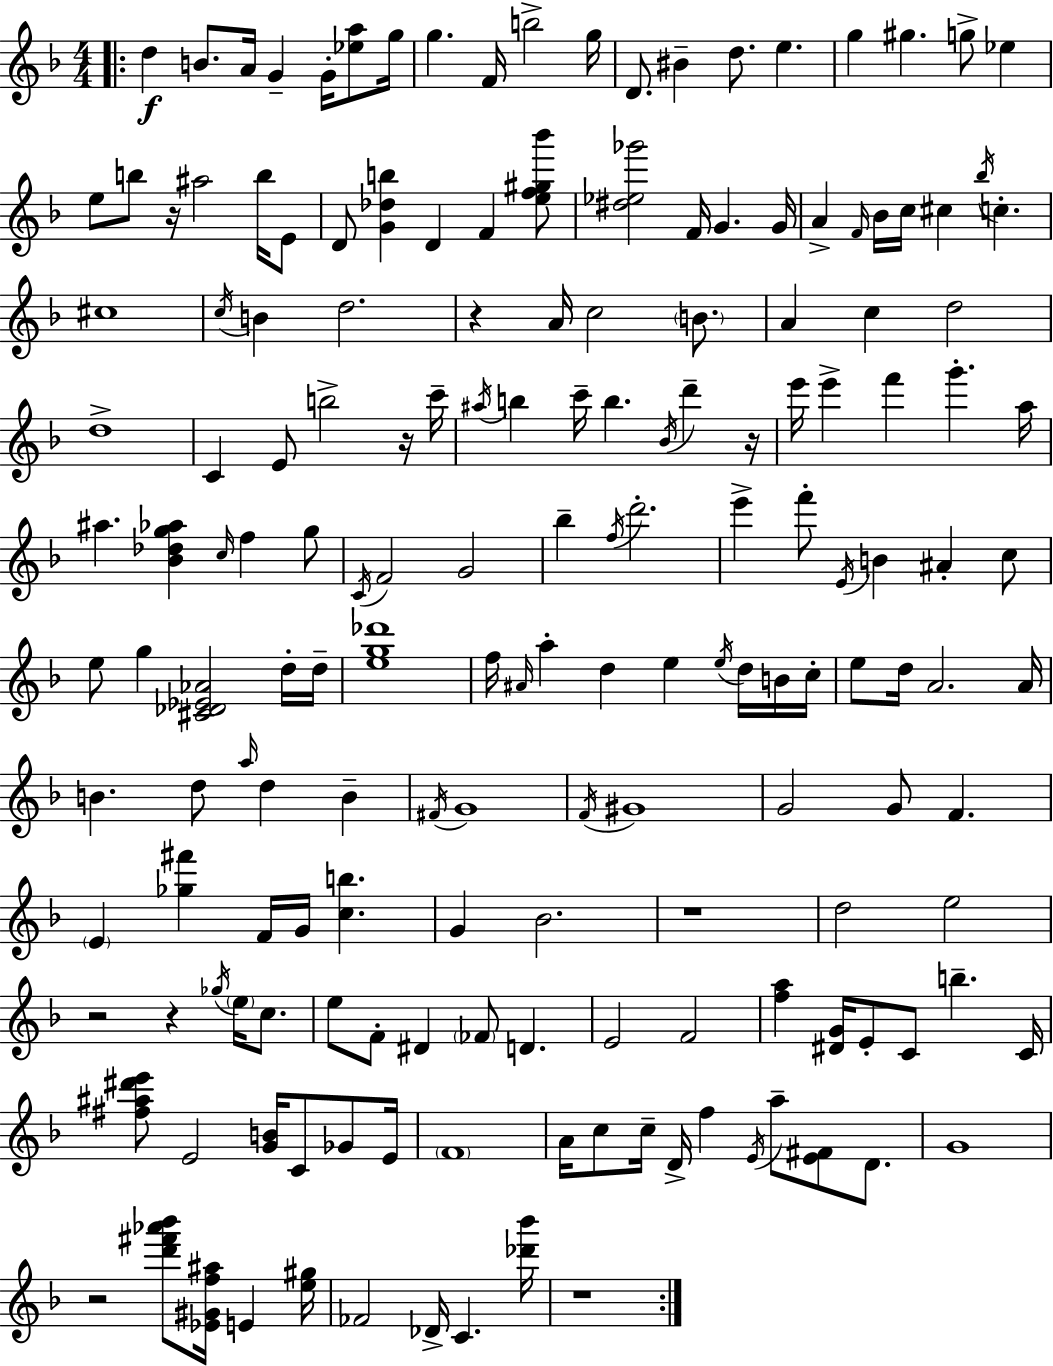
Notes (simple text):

D5/q B4/e. A4/s G4/q G4/s [Eb5,A5]/e G5/s G5/q. F4/s B5/h G5/s D4/e. B#4/q D5/e. E5/q. G5/q G#5/q. G5/e Eb5/q E5/e B5/e R/s A#5/h B5/s E4/e D4/e [G4,Db5,B5]/q D4/q F4/q [E5,F5,G#5,Bb6]/e [D#5,Eb5,Gb6]/h F4/s G4/q. G4/s A4/q {F4/s} Bb4/s C5/s C#5/q {Bb5/s} C5/q. C#5/w {C5/s} B4/q D5/h. R/q A4/s C5/h B4/e. A4/q C5/q D5/h D5/w C4/q E4/e B5/h R/s C6/s {A#5/s} B5/q C6/s B5/q. {Bb4/s} D6/q R/s E6/s E6/q F6/q G6/q. A5/s A#5/q. [Bb4,Db5,G5,Ab5]/q {C5/s} F5/q G5/e {C4/s} F4/h G4/h Bb5/q {F5/s} D6/h. E6/q F6/e {E4/s} B4/q A#4/q C5/e E5/e G5/q [C#4,Db4,Eb4,Ab4]/h D5/s D5/s [E5,G5,Db6]/w F5/s {A#4/s} A5/q D5/q E5/q {E5/s} D5/s B4/s C5/s E5/e D5/s A4/h. A4/s B4/q. D5/e {A5/s} D5/q B4/q {F#4/s} G4/w {F4/s} G#4/w G4/h G4/e F4/q. E4/q [Gb5,F#6]/q F4/s G4/s [C5,B5]/q. G4/q Bb4/h. R/w D5/h E5/h R/h R/q {Gb5/s} E5/s C5/e. E5/e F4/e D#4/q Fb4/e D4/q. E4/h F4/h [F5,A5]/q [D#4,G4]/s E4/e C4/e B5/q. C4/s [F#5,A#5,D#6,E6]/e E4/h [G4,B4]/s C4/e Gb4/e E4/s F4/w A4/s C5/e C5/s D4/s F5/q {E4/s} A5/e [E4,F#4]/e D4/e. G4/w R/h [D6,F#6,Ab6,Bb6]/e [Eb4,G#4,F5,A#5]/s E4/q [E5,G#5]/s Fb4/h Db4/s C4/q. [Db6,Bb6]/s R/w